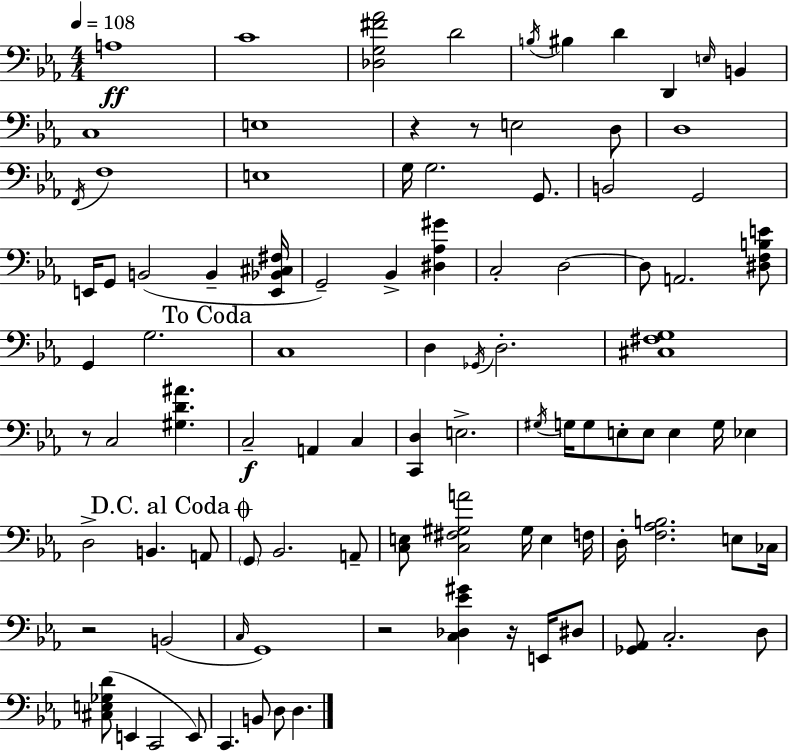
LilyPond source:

{
  \clef bass
  \numericTimeSignature
  \time 4/4
  \key ees \major
  \tempo 4 = 108
  a1\ff | c'1 | <des g fis' aes'>2 d'2 | \acciaccatura { b16 } bis4 d'4 d,4 \grace { e16 } b,4 | \break c1 | e1 | r4 r8 e2 d8 | d1 | \break \acciaccatura { f,16 } f1 | e1 | g16 g2. g,8. | b,2 g,2 | \break e,16 g,8 b,2( b,4-- <e, bes, cis fis>16 | g,2--) bes,4-> <dis aes gis'>4 | c2-. d2~ | d8 a,2. <dis f b e'>8 | \break g,4 g2. | \once \override Score.RehearsalMark.break-visibility = #begin-of-line-invisible \once \override Score.RehearsalMark.self-alignment-X = #RIGHT \mark "To Coda" c1 | d4 \acciaccatura { ges,16 } d2.-. | <cis fis g>1 | \break r8 c2 <gis d' ais'>4. | c2--\f a,4 c4 | <c, d>4 e2.-> | \acciaccatura { gis16 } g16 g8 e8-. e8 e4 g16 ees4 | \break d2-> b,4. a,8 | \once \override Score.RehearsalMark.break-visibility = #begin-of-line-invisible \once \override Score.RehearsalMark.self-alignment-X = #RIGHT \mark "D.C. al Coda" <>^\markup { \musicglyph "scripts.coda" } \parenthesize g,8 bes,2. a,8-- | <c e>8 <c fis gis a'>2 gis16 e4 f16 | d16-. <f aes b>2. e8 ces16 | \break r2 b,2( | \grace { c16 } g,1) | r2 <c des ees' gis'>4 r16 e,16 dis8 | <ges, aes,>8 c2.-. d8 | \break <cis e ges d'>8( e,4 c,2 e,8) | c,4. b,8 d8 d4. | \bar "|."
}